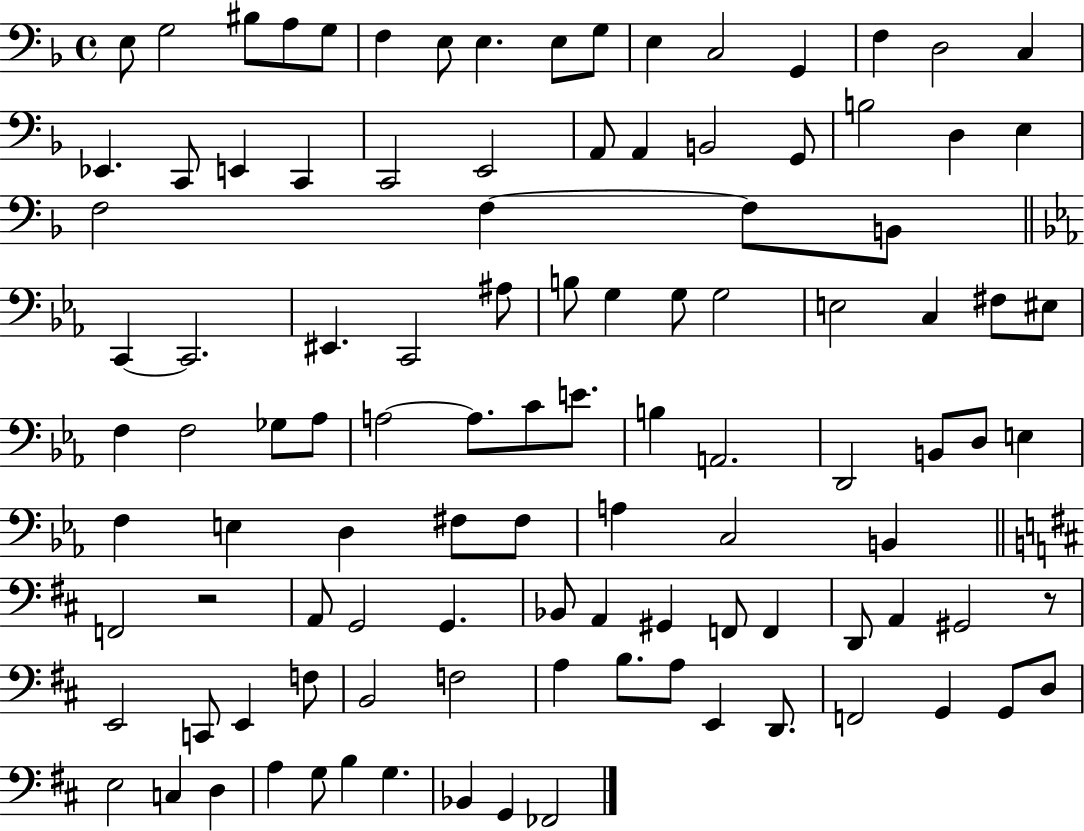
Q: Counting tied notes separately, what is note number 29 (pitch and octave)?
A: E3